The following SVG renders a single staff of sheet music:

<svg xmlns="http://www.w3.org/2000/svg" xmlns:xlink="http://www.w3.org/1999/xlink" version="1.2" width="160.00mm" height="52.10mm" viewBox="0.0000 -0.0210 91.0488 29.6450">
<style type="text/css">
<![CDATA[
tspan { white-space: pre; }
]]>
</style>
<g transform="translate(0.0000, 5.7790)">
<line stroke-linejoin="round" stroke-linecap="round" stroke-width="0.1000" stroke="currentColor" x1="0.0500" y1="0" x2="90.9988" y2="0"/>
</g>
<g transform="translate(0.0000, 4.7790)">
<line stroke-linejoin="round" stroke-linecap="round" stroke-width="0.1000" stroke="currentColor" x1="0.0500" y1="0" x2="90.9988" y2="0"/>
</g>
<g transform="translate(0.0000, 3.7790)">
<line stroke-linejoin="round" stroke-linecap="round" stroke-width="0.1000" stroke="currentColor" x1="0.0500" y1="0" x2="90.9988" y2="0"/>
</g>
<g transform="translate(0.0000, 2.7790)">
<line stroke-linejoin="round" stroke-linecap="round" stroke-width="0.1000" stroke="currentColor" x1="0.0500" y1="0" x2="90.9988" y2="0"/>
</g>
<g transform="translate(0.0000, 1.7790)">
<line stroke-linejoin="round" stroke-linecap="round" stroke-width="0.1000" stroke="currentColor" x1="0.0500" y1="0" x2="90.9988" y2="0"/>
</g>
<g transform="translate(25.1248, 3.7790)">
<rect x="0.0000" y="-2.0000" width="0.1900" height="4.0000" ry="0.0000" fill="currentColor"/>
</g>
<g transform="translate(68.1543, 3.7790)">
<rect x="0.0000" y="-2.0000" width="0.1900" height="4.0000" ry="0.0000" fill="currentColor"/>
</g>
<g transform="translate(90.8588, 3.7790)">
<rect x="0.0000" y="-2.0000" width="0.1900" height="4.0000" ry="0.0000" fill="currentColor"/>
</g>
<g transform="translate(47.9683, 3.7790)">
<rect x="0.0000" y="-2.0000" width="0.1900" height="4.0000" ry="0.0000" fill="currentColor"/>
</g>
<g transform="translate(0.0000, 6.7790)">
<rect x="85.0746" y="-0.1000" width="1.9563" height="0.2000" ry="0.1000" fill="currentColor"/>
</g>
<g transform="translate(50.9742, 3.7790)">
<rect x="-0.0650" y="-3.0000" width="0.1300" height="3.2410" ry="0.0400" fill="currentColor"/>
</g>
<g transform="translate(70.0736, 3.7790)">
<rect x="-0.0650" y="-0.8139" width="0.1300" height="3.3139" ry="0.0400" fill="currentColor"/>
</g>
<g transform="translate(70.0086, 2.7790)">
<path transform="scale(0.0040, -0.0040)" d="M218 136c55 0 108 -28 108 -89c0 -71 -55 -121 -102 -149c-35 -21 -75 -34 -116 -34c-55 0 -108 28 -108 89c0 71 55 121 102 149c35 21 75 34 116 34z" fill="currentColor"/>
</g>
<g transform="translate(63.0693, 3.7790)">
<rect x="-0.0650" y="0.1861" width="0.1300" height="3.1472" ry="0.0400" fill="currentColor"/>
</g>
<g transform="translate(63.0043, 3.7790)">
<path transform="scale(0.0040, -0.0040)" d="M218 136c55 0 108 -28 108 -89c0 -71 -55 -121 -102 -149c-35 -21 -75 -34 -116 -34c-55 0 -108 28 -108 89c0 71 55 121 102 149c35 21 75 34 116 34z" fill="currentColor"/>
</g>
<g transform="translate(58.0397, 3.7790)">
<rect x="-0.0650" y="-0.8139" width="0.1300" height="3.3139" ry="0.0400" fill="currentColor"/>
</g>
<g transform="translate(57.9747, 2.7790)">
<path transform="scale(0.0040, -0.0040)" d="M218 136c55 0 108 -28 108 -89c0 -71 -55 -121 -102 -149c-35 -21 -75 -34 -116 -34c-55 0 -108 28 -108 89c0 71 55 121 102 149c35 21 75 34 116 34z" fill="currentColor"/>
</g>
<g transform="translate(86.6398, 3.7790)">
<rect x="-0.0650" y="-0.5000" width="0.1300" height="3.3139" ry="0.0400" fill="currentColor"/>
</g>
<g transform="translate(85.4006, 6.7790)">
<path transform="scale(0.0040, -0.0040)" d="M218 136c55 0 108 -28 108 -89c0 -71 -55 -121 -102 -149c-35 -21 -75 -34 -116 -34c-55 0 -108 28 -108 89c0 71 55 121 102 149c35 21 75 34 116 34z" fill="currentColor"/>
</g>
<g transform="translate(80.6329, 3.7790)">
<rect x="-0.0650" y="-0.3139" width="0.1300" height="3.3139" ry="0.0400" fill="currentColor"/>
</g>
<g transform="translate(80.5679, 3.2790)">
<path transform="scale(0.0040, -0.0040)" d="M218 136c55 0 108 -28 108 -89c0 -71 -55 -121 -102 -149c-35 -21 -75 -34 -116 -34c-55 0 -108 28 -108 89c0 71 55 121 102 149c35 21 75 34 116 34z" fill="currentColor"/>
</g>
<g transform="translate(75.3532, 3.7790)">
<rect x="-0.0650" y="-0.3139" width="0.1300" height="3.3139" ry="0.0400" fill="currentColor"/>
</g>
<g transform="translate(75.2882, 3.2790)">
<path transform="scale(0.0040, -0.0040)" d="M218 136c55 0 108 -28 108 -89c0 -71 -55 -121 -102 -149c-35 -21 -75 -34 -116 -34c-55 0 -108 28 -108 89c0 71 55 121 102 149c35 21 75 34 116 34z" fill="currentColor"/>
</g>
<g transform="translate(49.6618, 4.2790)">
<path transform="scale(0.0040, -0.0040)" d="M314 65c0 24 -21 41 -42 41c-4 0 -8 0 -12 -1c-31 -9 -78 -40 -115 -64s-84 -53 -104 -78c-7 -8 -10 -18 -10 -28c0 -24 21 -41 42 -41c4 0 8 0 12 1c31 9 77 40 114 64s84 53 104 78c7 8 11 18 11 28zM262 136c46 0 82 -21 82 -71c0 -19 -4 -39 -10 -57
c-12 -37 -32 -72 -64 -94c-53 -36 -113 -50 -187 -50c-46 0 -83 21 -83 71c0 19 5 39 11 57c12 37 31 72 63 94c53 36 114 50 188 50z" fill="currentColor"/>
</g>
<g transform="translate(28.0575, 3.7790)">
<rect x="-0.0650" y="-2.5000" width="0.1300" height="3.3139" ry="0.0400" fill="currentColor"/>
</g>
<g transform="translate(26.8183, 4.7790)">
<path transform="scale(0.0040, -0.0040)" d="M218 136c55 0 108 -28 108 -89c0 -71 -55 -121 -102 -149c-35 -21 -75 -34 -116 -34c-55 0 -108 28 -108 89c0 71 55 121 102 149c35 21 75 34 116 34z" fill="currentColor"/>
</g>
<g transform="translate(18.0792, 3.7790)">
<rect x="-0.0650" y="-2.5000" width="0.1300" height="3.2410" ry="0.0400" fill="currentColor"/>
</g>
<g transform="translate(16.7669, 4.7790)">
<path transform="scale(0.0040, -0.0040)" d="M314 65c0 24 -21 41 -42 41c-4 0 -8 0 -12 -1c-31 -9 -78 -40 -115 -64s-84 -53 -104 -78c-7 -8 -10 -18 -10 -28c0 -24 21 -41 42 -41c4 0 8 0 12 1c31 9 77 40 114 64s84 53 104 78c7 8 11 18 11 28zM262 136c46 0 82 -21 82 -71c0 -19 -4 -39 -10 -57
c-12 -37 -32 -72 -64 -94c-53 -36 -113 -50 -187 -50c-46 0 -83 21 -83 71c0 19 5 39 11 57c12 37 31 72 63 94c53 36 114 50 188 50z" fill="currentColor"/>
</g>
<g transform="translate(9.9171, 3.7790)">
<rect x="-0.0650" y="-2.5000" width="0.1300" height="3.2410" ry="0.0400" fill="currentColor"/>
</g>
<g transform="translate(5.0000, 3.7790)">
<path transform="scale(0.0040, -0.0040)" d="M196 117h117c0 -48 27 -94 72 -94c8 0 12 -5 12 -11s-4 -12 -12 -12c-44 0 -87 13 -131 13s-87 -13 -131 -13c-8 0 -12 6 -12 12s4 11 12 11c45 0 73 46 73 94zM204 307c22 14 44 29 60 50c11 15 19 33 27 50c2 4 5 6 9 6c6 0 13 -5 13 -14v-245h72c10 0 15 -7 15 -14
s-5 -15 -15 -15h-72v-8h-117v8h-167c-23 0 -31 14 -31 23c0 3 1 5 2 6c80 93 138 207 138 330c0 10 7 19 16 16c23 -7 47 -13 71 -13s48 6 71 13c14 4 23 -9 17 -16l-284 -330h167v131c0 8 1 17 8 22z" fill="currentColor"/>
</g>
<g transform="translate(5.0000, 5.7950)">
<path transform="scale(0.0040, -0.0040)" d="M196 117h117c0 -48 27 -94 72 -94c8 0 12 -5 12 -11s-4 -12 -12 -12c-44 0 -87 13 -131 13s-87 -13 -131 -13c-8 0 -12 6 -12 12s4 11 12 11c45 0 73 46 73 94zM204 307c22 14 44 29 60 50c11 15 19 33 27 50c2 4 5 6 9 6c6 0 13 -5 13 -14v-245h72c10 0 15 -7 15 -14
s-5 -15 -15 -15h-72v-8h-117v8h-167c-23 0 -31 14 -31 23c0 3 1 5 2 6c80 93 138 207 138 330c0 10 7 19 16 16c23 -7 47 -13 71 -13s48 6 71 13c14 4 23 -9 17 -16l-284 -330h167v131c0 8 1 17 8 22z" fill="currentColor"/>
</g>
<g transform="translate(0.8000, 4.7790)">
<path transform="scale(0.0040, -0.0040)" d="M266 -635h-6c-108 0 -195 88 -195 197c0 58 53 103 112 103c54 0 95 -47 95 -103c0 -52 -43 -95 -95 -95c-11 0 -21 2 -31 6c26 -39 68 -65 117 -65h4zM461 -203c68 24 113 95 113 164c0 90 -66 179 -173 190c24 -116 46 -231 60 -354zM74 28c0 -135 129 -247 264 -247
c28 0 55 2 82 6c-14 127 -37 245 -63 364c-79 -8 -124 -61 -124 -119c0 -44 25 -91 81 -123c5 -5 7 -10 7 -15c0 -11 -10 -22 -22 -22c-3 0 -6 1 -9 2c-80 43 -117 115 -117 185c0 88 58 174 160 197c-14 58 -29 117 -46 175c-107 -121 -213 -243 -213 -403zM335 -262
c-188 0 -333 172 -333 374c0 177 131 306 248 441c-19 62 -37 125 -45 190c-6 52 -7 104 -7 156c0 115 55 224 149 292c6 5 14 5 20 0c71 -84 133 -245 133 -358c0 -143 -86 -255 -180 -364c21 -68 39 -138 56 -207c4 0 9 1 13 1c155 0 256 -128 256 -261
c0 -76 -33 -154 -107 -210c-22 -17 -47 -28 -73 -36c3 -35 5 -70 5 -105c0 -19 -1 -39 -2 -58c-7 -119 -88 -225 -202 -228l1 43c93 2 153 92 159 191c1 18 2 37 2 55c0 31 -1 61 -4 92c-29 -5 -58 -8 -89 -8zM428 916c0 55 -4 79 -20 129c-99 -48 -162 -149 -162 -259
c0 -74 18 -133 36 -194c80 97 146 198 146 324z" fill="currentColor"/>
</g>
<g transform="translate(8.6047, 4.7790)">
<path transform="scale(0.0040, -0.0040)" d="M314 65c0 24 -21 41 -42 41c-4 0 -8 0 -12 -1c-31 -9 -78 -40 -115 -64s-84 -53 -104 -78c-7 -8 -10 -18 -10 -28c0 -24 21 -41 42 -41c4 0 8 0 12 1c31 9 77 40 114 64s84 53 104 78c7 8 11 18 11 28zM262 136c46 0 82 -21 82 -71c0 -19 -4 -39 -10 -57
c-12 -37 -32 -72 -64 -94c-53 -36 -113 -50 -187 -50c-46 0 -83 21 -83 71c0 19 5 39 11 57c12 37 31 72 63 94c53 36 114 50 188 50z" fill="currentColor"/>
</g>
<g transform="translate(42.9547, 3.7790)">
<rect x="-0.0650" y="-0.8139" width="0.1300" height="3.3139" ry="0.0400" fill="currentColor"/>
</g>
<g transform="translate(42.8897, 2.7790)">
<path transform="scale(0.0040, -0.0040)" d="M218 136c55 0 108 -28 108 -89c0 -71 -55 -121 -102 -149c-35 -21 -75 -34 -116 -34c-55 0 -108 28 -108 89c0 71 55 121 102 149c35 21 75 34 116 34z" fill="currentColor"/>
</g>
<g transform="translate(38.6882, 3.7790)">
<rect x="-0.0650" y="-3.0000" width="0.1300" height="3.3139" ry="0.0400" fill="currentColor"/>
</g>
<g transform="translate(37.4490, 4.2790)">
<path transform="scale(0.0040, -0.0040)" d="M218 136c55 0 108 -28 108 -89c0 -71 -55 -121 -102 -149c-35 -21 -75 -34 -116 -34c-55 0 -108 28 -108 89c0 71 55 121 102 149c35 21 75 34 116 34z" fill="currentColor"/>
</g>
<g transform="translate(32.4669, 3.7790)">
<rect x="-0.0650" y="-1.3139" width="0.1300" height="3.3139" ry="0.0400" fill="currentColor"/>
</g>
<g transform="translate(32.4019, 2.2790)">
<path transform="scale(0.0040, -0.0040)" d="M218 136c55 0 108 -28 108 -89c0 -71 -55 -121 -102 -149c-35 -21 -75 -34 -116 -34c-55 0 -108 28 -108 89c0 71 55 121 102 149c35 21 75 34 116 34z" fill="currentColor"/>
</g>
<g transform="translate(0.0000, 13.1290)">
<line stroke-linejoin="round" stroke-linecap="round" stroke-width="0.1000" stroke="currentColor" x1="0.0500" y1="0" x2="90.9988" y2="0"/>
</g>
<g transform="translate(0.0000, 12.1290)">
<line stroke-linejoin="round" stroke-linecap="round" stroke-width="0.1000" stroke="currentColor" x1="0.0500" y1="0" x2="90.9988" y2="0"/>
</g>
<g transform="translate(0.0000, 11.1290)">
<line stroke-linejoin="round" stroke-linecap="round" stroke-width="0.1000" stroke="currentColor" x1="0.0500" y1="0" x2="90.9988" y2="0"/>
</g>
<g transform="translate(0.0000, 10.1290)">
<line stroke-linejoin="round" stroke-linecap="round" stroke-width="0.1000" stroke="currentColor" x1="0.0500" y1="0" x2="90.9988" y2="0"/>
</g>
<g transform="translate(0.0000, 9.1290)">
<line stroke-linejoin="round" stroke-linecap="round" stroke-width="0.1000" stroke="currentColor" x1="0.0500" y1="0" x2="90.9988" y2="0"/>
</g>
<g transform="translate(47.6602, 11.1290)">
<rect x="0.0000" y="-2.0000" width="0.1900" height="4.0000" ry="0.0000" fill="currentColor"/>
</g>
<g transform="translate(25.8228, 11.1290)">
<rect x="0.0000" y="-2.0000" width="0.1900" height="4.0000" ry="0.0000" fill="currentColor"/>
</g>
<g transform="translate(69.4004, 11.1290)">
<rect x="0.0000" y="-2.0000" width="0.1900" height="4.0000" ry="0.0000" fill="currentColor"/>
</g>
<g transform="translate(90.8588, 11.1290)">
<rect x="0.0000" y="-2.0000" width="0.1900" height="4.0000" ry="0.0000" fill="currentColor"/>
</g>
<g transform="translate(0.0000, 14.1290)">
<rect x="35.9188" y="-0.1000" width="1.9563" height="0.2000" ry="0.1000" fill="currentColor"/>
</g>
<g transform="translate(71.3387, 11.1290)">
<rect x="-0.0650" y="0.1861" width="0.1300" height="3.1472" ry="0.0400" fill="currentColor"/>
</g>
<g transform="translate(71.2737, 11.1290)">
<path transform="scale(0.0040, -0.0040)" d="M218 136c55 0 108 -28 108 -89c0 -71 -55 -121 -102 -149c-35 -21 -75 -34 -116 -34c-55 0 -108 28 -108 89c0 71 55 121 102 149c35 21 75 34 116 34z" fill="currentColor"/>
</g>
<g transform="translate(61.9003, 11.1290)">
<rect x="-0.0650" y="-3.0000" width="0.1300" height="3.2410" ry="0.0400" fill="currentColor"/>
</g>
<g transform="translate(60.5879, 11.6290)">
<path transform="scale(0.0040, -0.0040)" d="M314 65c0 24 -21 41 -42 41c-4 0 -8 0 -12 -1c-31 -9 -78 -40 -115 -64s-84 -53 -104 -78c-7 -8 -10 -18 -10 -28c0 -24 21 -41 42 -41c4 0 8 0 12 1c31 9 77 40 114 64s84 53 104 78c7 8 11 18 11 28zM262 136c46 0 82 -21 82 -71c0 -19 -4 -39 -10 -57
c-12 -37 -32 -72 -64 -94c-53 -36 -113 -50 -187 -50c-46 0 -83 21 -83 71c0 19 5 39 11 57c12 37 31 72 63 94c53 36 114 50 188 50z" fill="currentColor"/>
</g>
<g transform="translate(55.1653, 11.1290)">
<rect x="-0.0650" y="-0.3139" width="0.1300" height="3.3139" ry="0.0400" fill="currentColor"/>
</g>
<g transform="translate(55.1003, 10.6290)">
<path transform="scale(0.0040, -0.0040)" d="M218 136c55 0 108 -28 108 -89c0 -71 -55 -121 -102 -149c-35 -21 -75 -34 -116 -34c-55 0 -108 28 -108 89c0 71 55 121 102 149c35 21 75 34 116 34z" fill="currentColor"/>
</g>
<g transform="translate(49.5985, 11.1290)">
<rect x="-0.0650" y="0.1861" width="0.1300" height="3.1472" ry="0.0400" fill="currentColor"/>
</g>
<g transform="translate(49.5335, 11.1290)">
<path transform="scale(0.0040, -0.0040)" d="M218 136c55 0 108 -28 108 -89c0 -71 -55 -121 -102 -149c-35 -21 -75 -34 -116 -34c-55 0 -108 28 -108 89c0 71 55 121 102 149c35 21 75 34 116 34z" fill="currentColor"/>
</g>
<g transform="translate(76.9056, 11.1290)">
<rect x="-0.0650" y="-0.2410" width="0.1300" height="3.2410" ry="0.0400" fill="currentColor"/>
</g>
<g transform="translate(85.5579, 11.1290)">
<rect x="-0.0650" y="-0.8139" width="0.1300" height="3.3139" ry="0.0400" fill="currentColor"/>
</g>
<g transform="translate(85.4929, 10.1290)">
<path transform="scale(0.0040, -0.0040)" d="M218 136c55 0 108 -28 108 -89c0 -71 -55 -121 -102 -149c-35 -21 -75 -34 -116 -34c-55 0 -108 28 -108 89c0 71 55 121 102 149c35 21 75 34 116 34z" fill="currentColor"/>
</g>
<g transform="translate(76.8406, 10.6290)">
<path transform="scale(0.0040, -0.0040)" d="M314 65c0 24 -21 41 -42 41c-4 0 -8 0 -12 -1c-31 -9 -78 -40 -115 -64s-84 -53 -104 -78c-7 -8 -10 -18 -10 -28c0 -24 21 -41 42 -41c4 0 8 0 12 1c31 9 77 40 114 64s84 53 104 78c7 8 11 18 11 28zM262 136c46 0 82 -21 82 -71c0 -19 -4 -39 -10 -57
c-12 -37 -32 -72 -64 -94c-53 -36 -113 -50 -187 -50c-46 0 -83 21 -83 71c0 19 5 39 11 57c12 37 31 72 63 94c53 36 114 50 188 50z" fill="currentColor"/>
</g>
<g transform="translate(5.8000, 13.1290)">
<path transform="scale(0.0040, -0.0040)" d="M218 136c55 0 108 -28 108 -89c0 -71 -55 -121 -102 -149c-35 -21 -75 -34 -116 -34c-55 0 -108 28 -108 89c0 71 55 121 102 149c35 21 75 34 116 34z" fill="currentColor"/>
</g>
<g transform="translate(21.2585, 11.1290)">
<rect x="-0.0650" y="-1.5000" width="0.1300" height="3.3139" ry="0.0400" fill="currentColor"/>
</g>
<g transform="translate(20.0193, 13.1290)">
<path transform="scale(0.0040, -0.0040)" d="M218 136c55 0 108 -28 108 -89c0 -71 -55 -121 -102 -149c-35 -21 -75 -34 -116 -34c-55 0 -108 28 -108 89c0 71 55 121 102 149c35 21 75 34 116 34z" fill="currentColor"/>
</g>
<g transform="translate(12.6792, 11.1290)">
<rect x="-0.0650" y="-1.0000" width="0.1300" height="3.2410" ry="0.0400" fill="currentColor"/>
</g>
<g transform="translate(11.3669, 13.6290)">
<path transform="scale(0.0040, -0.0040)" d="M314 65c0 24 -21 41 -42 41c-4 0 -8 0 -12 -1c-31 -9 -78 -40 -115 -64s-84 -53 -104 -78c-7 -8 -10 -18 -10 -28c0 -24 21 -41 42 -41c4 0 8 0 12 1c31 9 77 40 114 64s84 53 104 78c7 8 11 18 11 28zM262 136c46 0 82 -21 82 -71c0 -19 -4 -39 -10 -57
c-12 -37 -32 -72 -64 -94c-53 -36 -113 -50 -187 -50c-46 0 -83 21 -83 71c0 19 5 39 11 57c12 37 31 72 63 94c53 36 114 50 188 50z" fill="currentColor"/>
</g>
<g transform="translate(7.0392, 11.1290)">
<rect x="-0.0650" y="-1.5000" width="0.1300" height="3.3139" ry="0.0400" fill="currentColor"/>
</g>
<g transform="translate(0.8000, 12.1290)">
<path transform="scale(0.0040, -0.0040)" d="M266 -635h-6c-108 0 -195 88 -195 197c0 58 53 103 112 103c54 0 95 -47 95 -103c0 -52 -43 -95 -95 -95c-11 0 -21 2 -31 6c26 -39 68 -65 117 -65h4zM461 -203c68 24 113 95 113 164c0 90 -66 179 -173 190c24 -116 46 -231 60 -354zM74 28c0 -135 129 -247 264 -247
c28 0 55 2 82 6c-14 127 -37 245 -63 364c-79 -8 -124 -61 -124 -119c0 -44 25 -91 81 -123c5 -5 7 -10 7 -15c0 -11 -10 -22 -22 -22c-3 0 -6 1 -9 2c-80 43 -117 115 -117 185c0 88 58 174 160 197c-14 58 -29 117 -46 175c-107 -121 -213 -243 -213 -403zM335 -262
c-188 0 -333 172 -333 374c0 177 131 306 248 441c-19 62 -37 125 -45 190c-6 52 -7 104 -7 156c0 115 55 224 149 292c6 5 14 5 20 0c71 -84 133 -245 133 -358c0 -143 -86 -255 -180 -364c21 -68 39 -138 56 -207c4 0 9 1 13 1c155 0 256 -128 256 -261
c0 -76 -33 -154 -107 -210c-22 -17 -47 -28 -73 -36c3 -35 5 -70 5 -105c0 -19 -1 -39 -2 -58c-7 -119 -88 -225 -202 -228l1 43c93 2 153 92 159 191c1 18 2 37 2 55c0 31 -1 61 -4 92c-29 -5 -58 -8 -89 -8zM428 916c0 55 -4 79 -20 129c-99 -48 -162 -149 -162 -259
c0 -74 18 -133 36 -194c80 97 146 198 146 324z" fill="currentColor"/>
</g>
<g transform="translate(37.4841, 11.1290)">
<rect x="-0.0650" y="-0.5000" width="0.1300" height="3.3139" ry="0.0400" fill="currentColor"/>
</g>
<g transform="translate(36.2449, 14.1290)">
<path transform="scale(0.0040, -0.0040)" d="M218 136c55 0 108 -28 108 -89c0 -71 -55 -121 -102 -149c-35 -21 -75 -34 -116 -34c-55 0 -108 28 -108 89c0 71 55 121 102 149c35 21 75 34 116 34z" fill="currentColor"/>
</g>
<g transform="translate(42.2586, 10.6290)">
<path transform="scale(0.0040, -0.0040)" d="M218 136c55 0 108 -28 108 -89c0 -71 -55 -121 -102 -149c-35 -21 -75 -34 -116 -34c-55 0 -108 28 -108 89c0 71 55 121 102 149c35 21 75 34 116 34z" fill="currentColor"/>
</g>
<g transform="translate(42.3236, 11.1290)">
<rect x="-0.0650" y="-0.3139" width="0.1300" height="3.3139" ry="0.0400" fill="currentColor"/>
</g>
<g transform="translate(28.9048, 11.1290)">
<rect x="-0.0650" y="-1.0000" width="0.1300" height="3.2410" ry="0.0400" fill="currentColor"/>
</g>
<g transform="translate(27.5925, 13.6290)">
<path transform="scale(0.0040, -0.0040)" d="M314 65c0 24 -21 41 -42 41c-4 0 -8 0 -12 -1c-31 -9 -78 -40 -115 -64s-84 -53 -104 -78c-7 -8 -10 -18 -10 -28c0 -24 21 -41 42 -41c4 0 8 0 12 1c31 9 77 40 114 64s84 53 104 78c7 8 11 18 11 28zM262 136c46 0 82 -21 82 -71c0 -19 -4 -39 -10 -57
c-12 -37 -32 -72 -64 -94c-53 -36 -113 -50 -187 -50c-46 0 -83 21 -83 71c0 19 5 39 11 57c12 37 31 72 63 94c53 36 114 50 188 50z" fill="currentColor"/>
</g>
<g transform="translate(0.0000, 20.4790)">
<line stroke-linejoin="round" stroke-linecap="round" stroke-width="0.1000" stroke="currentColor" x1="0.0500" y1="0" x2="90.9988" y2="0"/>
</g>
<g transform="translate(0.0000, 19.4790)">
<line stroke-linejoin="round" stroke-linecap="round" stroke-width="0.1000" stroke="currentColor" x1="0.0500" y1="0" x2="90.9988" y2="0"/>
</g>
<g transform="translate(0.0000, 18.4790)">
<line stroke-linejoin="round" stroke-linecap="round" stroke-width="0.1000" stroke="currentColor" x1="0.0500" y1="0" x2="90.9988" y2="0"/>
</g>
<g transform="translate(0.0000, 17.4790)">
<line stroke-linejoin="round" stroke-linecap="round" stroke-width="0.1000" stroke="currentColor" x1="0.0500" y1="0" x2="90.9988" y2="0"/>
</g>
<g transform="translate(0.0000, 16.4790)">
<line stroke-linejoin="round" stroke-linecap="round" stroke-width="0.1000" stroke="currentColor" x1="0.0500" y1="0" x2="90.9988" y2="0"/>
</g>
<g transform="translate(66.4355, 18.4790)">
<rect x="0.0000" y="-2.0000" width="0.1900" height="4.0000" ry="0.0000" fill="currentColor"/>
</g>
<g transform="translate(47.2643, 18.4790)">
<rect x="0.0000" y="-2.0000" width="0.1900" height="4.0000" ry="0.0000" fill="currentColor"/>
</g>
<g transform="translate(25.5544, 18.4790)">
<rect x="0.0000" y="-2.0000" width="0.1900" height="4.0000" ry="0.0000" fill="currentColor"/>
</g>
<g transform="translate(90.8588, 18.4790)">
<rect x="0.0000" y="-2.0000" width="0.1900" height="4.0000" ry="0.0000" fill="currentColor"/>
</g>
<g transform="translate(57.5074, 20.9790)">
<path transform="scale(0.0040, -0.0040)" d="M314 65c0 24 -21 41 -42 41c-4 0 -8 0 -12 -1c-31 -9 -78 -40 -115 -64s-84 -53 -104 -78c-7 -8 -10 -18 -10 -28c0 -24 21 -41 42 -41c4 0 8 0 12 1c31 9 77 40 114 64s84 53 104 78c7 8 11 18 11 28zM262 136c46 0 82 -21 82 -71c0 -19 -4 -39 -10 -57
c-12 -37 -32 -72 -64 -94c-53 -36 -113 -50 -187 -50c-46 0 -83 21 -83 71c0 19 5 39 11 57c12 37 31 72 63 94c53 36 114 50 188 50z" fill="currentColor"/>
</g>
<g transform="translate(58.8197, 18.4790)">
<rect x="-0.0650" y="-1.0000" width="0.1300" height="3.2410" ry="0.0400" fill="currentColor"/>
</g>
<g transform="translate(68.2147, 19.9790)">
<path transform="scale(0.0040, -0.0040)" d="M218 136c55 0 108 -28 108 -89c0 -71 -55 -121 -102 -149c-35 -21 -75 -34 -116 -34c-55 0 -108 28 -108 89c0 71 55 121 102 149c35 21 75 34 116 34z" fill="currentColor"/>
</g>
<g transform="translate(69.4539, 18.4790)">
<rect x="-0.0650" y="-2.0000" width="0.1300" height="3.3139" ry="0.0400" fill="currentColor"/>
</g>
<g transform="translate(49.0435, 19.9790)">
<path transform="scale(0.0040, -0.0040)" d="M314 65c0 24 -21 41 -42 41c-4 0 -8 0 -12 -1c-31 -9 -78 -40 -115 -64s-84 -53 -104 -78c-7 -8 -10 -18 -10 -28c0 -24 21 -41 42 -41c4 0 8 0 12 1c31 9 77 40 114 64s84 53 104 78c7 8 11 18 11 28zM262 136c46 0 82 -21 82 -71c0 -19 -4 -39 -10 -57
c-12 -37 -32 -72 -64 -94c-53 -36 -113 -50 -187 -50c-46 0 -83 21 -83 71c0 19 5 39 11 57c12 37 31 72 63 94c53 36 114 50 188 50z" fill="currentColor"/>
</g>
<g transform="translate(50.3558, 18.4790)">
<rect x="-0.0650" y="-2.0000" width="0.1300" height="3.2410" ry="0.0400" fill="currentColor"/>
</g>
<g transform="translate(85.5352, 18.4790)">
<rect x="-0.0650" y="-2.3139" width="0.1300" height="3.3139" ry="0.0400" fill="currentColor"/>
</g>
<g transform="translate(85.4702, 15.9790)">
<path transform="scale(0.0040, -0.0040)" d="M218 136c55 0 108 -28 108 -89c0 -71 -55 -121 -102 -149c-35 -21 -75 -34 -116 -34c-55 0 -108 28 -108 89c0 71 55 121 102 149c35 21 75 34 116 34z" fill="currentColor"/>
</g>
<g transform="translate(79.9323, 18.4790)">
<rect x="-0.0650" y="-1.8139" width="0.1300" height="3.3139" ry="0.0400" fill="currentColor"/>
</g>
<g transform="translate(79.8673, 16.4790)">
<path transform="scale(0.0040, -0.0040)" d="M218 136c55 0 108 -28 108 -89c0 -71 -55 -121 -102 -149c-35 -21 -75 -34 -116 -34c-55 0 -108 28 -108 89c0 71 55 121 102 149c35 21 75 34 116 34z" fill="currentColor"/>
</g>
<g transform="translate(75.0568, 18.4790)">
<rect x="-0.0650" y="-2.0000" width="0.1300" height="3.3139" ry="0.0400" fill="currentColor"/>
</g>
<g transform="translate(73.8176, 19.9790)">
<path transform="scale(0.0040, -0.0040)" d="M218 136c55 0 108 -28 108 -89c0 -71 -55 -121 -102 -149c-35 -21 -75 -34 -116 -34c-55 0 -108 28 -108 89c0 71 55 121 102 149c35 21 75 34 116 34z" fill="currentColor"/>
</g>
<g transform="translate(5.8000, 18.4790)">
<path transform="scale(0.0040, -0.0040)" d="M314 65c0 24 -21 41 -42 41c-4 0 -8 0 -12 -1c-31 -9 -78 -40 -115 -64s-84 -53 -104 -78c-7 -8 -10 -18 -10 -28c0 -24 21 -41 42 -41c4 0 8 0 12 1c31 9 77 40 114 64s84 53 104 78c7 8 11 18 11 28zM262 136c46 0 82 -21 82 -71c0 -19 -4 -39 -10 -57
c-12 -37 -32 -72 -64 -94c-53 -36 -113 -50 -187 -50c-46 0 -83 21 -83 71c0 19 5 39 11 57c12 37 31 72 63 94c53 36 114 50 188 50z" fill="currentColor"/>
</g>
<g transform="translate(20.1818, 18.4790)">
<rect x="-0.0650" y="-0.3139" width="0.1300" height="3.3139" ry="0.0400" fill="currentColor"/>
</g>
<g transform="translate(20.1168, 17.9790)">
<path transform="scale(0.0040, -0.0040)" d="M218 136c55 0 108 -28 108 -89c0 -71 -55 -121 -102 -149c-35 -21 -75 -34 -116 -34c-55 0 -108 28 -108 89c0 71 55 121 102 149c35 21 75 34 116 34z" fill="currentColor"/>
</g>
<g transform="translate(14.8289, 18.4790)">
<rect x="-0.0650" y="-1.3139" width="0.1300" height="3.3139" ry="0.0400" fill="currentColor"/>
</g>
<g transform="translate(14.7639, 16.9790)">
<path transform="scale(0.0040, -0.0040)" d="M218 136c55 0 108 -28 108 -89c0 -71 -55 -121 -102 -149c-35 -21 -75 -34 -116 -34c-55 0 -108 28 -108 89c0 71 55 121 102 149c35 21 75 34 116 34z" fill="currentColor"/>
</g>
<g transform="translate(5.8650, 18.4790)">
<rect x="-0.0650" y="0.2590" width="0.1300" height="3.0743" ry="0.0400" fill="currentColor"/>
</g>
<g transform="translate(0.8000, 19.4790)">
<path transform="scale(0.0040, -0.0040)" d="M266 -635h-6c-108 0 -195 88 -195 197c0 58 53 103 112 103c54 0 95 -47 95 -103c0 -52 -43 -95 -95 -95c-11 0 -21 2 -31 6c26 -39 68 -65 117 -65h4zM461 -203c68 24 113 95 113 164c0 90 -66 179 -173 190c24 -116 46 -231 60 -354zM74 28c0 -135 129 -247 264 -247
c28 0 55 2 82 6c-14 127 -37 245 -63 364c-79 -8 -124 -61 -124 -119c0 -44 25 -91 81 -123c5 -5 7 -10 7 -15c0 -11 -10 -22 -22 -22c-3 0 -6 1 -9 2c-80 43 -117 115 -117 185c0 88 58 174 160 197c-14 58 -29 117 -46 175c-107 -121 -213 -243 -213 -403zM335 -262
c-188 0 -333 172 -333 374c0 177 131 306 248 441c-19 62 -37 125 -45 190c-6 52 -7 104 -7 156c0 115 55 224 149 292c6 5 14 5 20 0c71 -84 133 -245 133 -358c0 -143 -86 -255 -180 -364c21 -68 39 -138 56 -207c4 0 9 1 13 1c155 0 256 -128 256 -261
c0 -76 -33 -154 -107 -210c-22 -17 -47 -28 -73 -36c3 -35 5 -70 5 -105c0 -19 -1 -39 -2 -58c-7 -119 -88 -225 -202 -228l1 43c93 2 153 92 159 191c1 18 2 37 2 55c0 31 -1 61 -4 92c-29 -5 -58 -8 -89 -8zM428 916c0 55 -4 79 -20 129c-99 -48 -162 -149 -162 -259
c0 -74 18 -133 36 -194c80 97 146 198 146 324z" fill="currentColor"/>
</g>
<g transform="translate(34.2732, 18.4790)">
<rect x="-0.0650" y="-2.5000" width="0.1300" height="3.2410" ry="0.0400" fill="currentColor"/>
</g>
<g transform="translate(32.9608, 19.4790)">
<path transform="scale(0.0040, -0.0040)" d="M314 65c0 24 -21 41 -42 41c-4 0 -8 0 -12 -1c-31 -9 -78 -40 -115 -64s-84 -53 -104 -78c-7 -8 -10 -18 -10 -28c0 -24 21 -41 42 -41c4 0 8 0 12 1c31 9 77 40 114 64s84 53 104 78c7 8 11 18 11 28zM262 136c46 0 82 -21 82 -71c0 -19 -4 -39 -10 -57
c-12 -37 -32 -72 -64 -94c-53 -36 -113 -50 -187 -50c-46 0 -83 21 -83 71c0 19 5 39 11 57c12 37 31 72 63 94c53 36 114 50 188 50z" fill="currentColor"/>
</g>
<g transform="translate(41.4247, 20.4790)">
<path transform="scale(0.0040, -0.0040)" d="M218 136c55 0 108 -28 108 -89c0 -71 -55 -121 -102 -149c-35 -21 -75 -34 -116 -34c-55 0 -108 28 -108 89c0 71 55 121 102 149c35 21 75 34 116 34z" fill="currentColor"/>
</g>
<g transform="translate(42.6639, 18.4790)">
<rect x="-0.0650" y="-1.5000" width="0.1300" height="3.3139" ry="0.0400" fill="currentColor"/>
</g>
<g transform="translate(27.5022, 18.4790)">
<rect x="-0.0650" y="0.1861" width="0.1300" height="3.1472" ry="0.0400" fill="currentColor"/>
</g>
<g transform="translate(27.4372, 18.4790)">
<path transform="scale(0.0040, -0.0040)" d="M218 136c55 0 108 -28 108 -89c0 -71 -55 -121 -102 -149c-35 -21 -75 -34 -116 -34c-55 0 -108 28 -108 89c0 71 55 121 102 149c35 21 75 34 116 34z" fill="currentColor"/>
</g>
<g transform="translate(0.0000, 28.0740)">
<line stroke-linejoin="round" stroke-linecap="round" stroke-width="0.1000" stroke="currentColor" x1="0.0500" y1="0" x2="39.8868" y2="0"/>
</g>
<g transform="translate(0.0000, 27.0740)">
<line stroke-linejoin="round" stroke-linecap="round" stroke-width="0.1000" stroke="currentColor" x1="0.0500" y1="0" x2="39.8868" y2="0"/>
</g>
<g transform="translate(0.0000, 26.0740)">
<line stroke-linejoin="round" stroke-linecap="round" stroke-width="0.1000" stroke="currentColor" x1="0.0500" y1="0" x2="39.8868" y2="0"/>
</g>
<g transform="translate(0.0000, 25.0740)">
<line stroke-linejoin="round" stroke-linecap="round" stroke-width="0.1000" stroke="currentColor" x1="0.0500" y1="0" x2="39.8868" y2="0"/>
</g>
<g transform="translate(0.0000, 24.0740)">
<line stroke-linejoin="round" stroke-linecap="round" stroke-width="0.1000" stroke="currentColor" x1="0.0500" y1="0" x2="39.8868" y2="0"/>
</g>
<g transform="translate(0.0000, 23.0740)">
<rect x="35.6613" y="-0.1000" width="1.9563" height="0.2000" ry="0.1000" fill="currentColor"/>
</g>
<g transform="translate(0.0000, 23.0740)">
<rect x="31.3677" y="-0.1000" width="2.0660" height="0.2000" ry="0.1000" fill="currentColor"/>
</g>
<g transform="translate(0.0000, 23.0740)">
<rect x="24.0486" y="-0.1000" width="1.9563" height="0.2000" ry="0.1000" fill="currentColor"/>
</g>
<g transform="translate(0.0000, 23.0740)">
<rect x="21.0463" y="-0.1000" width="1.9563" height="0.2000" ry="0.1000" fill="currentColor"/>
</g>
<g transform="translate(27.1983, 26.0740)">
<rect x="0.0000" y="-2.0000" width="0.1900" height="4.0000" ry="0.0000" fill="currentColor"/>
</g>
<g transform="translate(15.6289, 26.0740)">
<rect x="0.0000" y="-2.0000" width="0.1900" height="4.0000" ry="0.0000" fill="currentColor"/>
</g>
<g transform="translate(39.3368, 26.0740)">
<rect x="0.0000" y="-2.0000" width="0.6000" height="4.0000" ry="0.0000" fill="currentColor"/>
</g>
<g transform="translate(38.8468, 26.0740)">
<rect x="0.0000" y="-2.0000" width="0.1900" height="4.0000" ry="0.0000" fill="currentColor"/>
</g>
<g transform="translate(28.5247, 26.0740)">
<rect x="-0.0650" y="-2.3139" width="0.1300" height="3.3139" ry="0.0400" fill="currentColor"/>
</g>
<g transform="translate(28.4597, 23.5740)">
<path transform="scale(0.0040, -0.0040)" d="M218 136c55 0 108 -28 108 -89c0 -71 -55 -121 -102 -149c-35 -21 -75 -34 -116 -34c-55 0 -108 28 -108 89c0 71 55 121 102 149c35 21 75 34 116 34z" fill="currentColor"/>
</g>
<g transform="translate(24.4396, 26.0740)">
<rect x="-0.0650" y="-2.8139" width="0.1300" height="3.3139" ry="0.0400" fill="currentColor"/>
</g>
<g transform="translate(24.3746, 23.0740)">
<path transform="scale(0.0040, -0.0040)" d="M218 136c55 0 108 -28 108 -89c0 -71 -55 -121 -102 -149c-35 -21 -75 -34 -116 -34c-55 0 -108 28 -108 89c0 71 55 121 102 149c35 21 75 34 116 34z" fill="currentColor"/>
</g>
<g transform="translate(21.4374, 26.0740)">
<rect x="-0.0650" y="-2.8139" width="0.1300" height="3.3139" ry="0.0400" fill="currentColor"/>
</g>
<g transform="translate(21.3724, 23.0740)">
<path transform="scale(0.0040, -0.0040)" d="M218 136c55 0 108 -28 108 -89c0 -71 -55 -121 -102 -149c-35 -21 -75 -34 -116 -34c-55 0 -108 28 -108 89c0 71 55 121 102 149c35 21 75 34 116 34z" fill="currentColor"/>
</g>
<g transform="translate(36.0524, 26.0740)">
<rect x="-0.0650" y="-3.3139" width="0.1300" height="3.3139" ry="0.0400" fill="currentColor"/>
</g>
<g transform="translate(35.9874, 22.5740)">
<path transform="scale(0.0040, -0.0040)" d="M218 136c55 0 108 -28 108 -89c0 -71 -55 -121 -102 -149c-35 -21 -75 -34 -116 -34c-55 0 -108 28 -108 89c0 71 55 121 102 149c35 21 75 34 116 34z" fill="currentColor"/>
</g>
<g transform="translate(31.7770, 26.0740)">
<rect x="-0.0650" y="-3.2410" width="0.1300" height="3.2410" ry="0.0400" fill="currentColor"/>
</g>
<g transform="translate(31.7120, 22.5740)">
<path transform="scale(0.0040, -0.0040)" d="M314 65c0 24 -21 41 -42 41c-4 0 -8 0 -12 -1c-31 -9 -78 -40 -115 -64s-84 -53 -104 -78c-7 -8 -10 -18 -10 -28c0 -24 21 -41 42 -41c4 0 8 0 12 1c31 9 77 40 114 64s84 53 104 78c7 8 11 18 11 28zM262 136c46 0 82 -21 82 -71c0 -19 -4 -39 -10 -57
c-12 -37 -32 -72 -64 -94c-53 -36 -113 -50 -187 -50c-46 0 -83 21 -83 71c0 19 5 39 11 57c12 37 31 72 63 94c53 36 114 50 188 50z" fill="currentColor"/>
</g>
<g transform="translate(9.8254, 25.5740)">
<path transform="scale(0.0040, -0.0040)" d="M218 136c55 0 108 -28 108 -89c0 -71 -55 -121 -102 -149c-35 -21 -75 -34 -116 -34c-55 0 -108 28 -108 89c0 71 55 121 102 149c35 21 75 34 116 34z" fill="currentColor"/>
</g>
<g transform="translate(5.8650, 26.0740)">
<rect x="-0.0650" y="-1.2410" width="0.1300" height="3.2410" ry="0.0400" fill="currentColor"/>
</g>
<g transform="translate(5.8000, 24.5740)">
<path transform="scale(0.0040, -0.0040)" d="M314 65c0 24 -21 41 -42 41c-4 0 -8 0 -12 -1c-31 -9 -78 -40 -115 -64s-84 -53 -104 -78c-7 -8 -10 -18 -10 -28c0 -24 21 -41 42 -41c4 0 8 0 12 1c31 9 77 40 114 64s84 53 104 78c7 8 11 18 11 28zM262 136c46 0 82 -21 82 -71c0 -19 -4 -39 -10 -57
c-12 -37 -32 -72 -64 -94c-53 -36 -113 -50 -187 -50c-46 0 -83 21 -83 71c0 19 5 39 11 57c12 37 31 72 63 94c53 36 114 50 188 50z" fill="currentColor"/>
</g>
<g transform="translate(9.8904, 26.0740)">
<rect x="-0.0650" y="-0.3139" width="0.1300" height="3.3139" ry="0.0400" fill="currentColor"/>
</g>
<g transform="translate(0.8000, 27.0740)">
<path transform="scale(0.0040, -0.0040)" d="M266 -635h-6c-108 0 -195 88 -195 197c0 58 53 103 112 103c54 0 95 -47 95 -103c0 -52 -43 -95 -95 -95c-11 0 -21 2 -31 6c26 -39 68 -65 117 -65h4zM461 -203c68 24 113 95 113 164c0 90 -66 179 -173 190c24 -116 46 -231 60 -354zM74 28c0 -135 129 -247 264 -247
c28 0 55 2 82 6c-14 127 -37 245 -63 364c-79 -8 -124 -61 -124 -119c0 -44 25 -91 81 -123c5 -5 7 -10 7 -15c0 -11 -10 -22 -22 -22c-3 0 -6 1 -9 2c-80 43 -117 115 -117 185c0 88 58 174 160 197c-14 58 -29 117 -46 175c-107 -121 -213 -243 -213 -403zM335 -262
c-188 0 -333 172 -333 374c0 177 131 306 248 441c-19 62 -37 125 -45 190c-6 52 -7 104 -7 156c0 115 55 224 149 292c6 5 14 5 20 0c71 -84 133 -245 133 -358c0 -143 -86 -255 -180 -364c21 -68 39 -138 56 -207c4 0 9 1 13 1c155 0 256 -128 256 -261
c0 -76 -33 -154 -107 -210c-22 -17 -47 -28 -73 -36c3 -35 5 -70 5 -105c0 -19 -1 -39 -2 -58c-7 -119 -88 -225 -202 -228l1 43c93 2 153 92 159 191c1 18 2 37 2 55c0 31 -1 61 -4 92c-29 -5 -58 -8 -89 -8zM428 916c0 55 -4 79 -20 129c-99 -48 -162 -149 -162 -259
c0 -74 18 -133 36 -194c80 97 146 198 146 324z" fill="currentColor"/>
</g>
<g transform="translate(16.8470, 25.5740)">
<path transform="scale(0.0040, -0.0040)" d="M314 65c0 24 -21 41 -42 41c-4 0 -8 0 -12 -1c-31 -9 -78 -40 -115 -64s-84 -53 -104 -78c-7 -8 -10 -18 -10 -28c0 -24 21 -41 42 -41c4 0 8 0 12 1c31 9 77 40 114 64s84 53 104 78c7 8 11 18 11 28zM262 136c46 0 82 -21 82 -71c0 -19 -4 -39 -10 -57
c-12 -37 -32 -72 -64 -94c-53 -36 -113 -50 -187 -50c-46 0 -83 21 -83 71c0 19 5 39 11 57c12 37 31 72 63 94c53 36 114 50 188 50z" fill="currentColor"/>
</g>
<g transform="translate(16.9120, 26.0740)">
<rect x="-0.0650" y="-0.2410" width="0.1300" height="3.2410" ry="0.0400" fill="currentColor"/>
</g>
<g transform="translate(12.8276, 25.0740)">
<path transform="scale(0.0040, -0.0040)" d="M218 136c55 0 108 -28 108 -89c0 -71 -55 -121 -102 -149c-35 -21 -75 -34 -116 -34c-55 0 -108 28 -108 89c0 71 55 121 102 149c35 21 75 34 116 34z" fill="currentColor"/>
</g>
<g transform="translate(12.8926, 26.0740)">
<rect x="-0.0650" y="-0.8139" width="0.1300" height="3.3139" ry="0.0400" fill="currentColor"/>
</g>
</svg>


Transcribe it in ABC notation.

X:1
T:
M:4/4
L:1/8
K:C
G4 G4 | G2 e2 A2 d2 | A4 d2 B2 | d2 c2 c2 C2 |
E2 D4 E2 | D4 C2 c2 | B2 c2 A4 | B2 c4 d2 |
B4 e2 c2 | B2 G4 E2 | F4 D4 | F2 F2 f2 g2 |
e4 c2 d2 | c4 a2 a2 | g2 b4 b2 |]